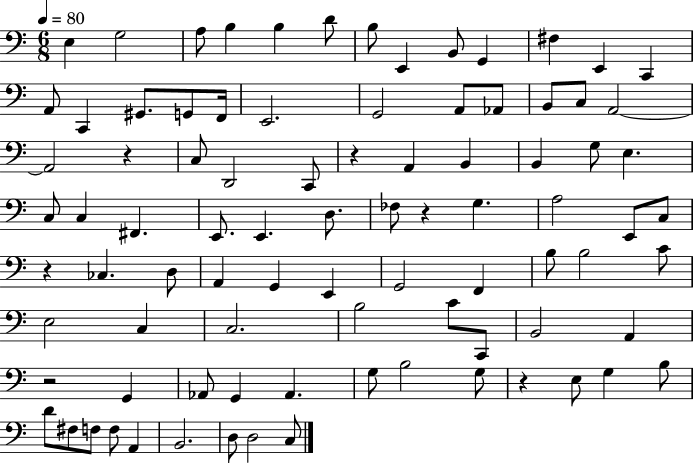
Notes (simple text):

E3/q G3/h A3/e B3/q B3/q D4/e B3/e E2/q B2/e G2/q F#3/q E2/q C2/q A2/e C2/q G#2/e. G2/e F2/s E2/h. G2/h A2/e Ab2/e B2/e C3/e A2/h A2/h R/q C3/e D2/h C2/e R/q A2/q B2/q B2/q G3/e E3/q. C3/e C3/q F#2/q. E2/e. E2/q. D3/e. Fb3/e R/q G3/q. A3/h E2/e C3/e R/q Cb3/q. D3/e A2/q G2/q E2/q G2/h F2/q B3/e B3/h C4/e E3/h C3/q C3/h. B3/h C4/e C2/e B2/h A2/q R/h G2/q Ab2/e G2/q Ab2/q. G3/e B3/h G3/e R/q E3/e G3/q B3/e D4/e F#3/e F3/e F3/e A2/q B2/h. D3/e D3/h C3/e